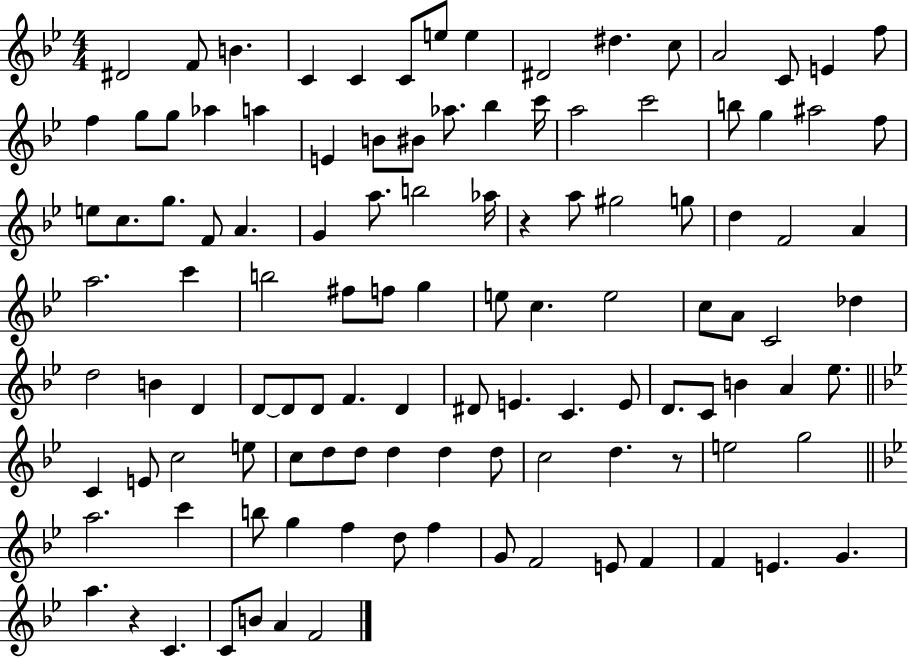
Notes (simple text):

D#4/h F4/e B4/q. C4/q C4/q C4/e E5/e E5/q D#4/h D#5/q. C5/e A4/h C4/e E4/q F5/e F5/q G5/e G5/e Ab5/q A5/q E4/q B4/e B#4/e Ab5/e. Bb5/q C6/s A5/h C6/h B5/e G5/q A#5/h F5/e E5/e C5/e. G5/e. F4/e A4/q. G4/q A5/e. B5/h Ab5/s R/q A5/e G#5/h G5/e D5/q F4/h A4/q A5/h. C6/q B5/h F#5/e F5/e G5/q E5/e C5/q. E5/h C5/e A4/e C4/h Db5/q D5/h B4/q D4/q D4/e D4/e D4/e F4/q. D4/q D#4/e E4/q. C4/q. E4/e D4/e. C4/e B4/q A4/q Eb5/e. C4/q E4/e C5/h E5/e C5/e D5/e D5/e D5/q D5/q D5/e C5/h D5/q. R/e E5/h G5/h A5/h. C6/q B5/e G5/q F5/q D5/e F5/q G4/e F4/h E4/e F4/q F4/q E4/q. G4/q. A5/q. R/q C4/q. C4/e B4/e A4/q F4/h